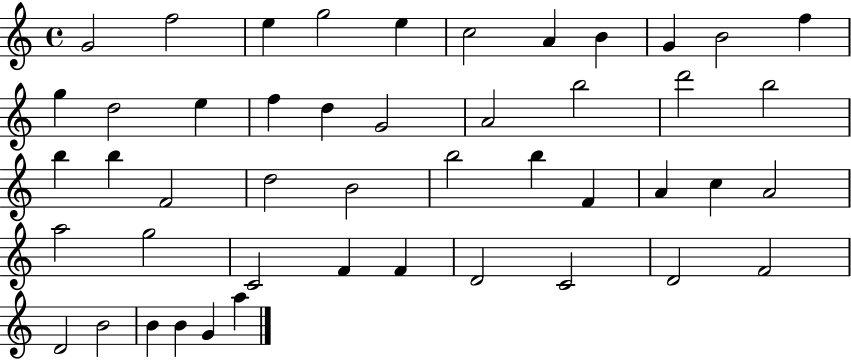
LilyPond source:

{
  \clef treble
  \time 4/4
  \defaultTimeSignature
  \key c \major
  g'2 f''2 | e''4 g''2 e''4 | c''2 a'4 b'4 | g'4 b'2 f''4 | \break g''4 d''2 e''4 | f''4 d''4 g'2 | a'2 b''2 | d'''2 b''2 | \break b''4 b''4 f'2 | d''2 b'2 | b''2 b''4 f'4 | a'4 c''4 a'2 | \break a''2 g''2 | c'2 f'4 f'4 | d'2 c'2 | d'2 f'2 | \break d'2 b'2 | b'4 b'4 g'4 a''4 | \bar "|."
}